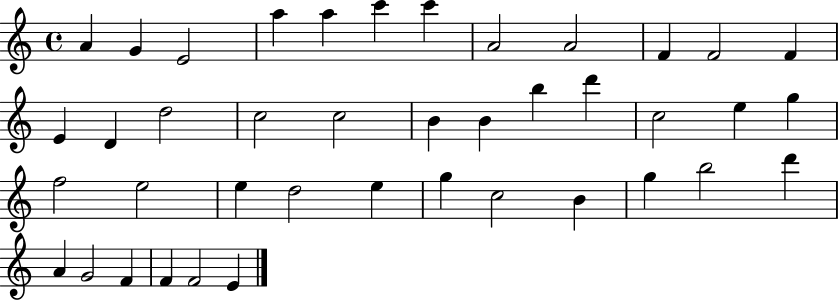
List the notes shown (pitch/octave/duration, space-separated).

A4/q G4/q E4/h A5/q A5/q C6/q C6/q A4/h A4/h F4/q F4/h F4/q E4/q D4/q D5/h C5/h C5/h B4/q B4/q B5/q D6/q C5/h E5/q G5/q F5/h E5/h E5/q D5/h E5/q G5/q C5/h B4/q G5/q B5/h D6/q A4/q G4/h F4/q F4/q F4/h E4/q